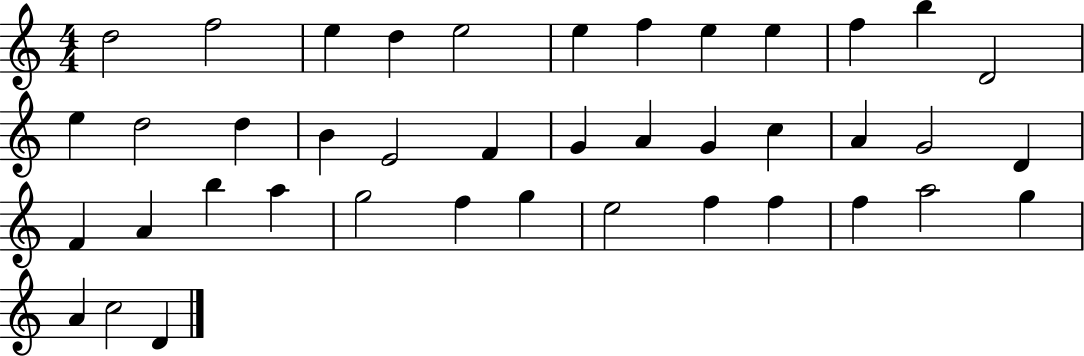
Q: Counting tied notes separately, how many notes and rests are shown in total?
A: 41